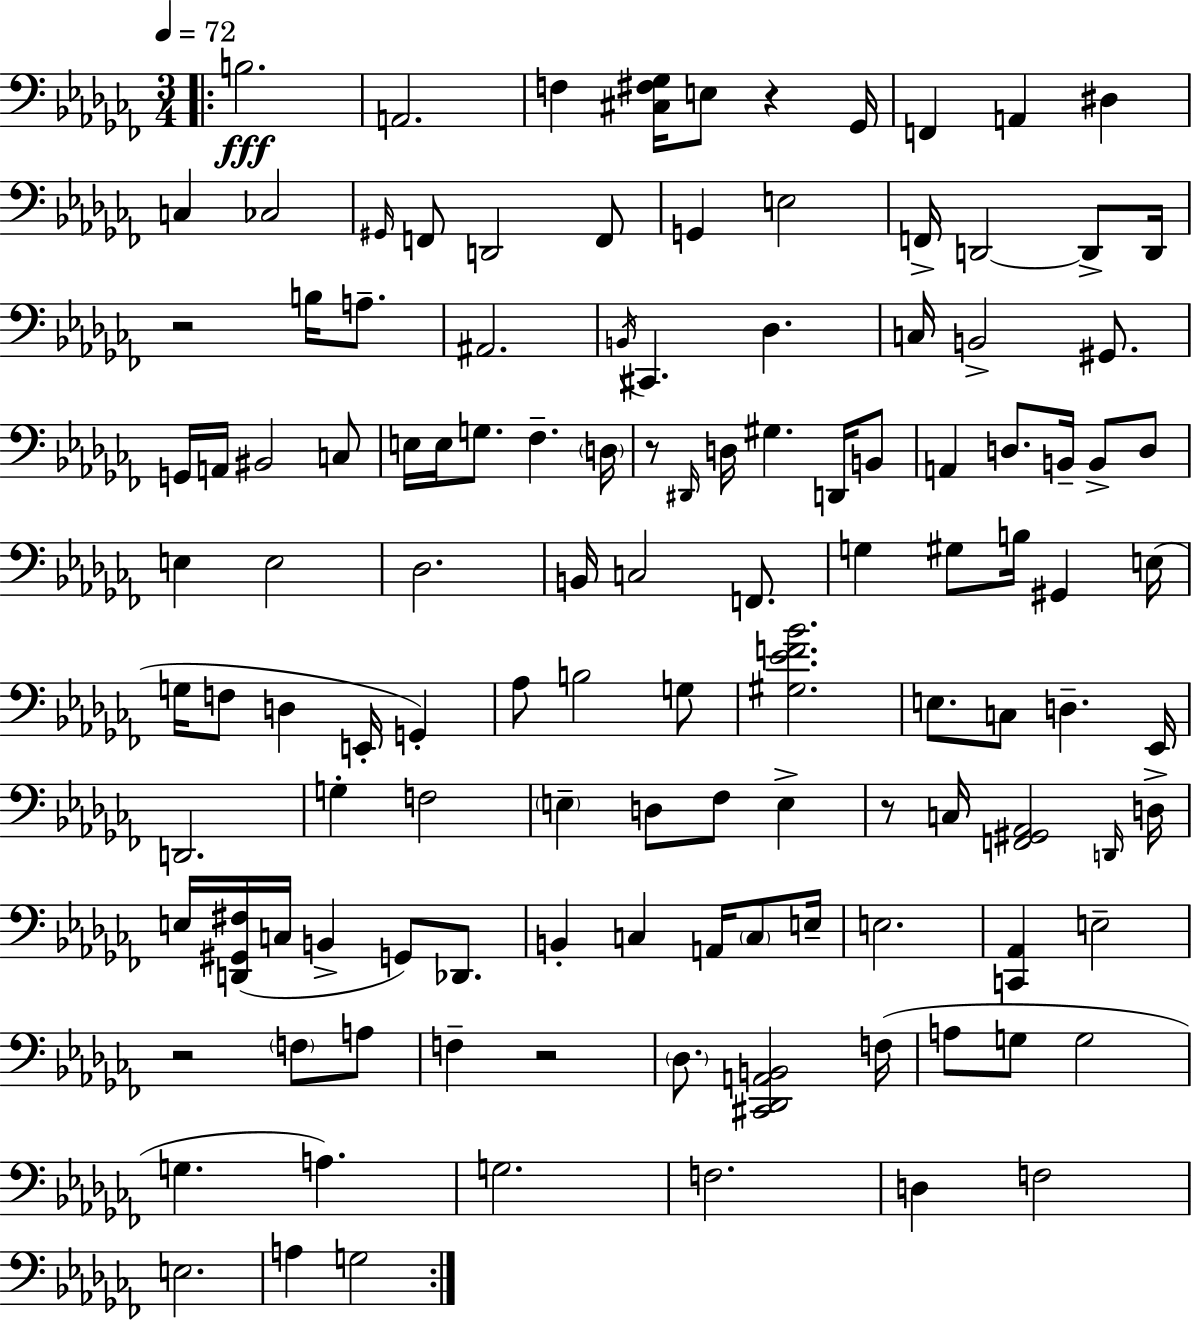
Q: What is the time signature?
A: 3/4